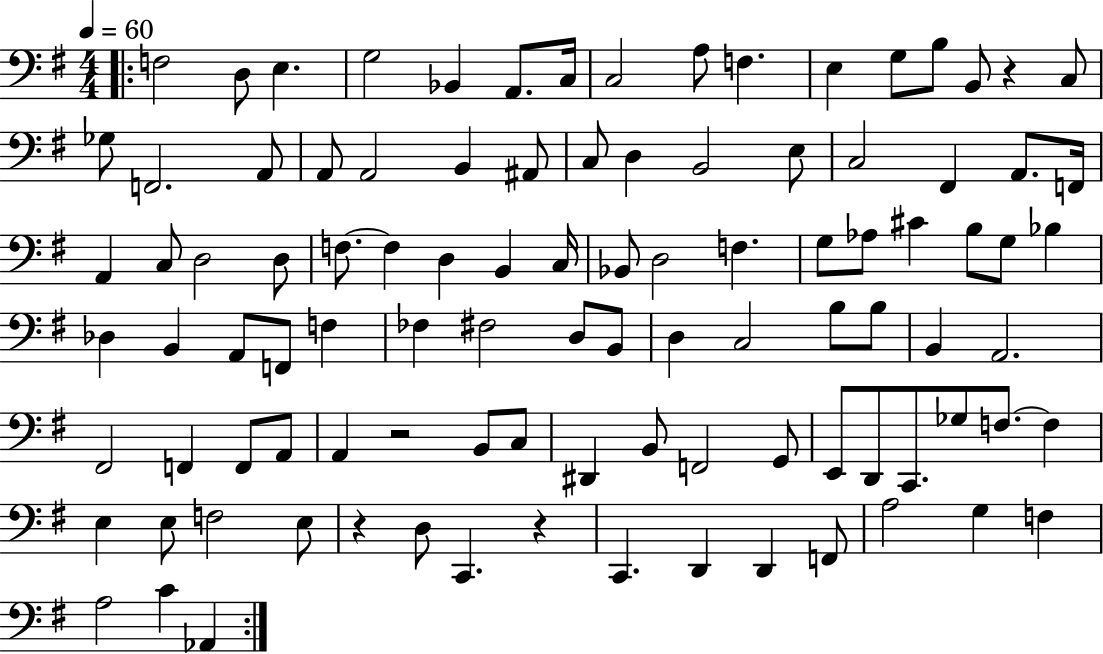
{
  \clef bass
  \numericTimeSignature
  \time 4/4
  \key g \major
  \tempo 4 = 60
  \repeat volta 2 { \bar ".|:" f2 d8 e4. | g2 bes,4 a,8. c16 | c2 a8 f4. | e4 g8 b8 b,8 r4 c8 | \break ges8 f,2. a,8 | a,8 a,2 b,4 ais,8 | c8 d4 b,2 e8 | c2 fis,4 a,8. f,16 | \break a,4 c8 d2 d8 | f8.~ f4 d4 b,4 c16 | bes,8 d2 f4. | g8 aes8 cis'4 b8 g8 bes4 | \break des4 b,4 a,8 f,8 f4 | fes4 fis2 d8 b,8 | d4 c2 b8 b8 | b,4 a,2. | \break fis,2 f,4 f,8 a,8 | a,4 r2 b,8 c8 | dis,4 b,8 f,2 g,8 | e,8 d,8 c,8. ges8 f8.~ f4 | \break e4 e8 f2 e8 | r4 d8 c,4. r4 | c,4. d,4 d,4 f,8 | a2 g4 f4 | \break a2 c'4 aes,4 | }
}